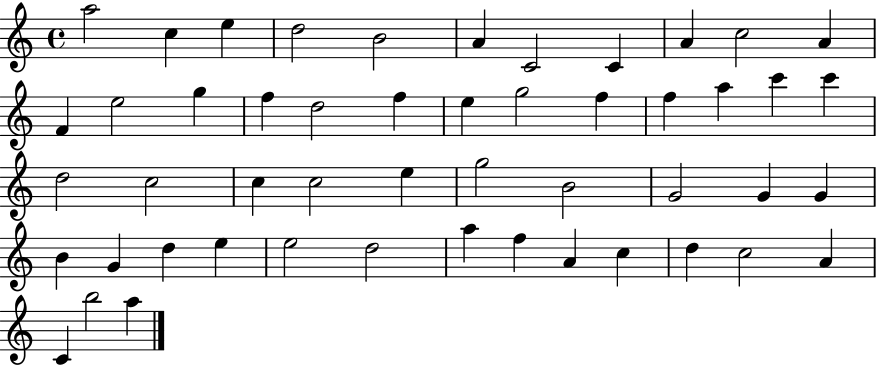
A5/h C5/q E5/q D5/h B4/h A4/q C4/h C4/q A4/q C5/h A4/q F4/q E5/h G5/q F5/q D5/h F5/q E5/q G5/h F5/q F5/q A5/q C6/q C6/q D5/h C5/h C5/q C5/h E5/q G5/h B4/h G4/h G4/q G4/q B4/q G4/q D5/q E5/q E5/h D5/h A5/q F5/q A4/q C5/q D5/q C5/h A4/q C4/q B5/h A5/q